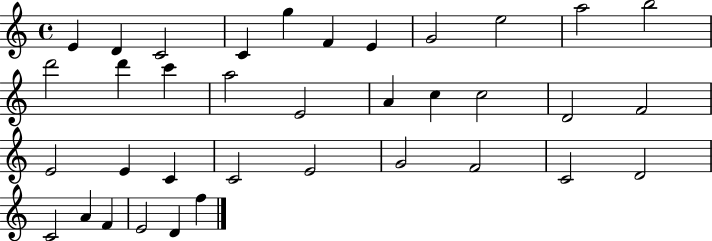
X:1
T:
M:C
L:1/8
K:C
E2 D2 C4 | C2 g2 F2 E2 | G4 e4 | a4 b4 |
d'4 d'2 c'2 | a4 E4 | A2 c2 c4 | D4 F4 |
E4 E2 C2 | C4 E4 | G4 F4 | C4 D4 |
C4 A2 F2 | E4 D2 f2 |]